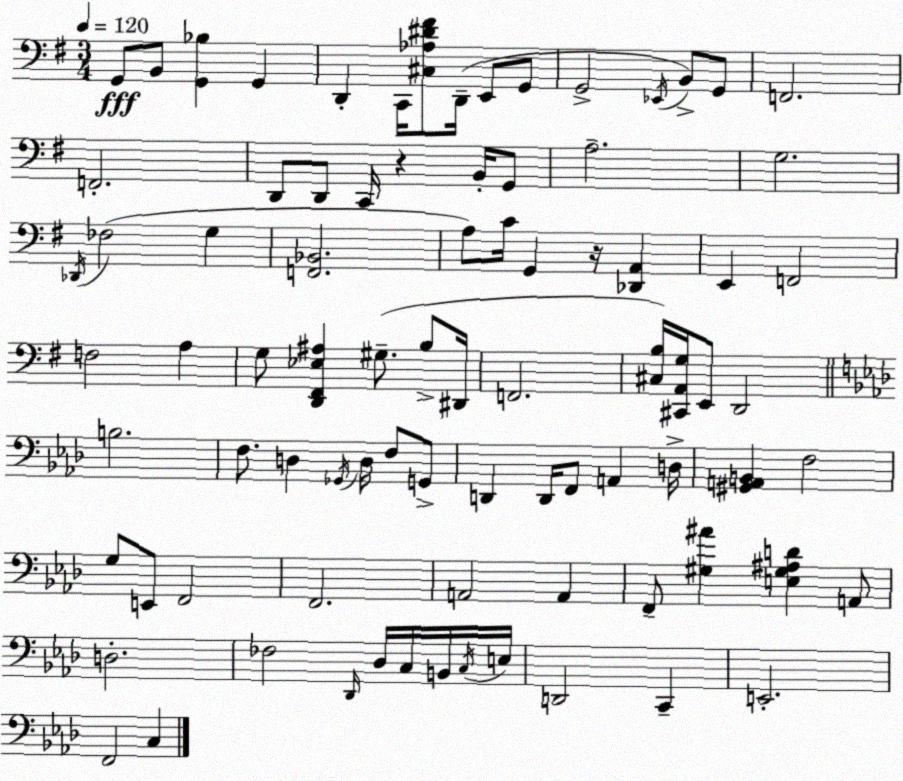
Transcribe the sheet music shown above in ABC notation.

X:1
T:
M:3/4
L:1/8
Q:1/4=120
K:Em clef=bass
!fff!G,, B,, [G,,_B,]2 G,,2 | .D,,2 C,,/2 [^C,_A,^DF] (!tenuto!=D,,/2 E,, G,, | !accent!G,,4 {/_E,,/2} !accent!B,,) G,, | =F,,6 |
.=F,,6 | D,, D,, C,,/2 z2 .B,,/2 G,, | !tenuto!A,6 | G,6 |
{/_D,,/2} (_F,4 G,2 | [=F,,_B,,]6 | A,) C/2 G,,2 z/2 [_D,,A,,]2 | E,,2 =F,,4 |
=F,4 A,2 | G, [D,,F,,_E,^A,]2 (!tenuto!^G,3/2 !accent!B, ^D,,/2 | =F,,6 | [^C,B,]/2) [^C,,A,,G,]/2 E,, D,,4 ||
K:Ab clef=bass
=B,6 | F,3/2 =D,2 {/_G,,/2} =D,/2 F, !accent!=G,, | =D,,2 =D,,/2 F,, =A,,2 !accent!=D,/2 | [^G,,=A,,=B,,]2 F,4 |
G, =E,, F,,4 | F,,6 | =A,,4 =A,,2 | !tenuto!F,, [^G,^A]2 [=E,^G,^A,=D]2 =A,, |
.=D,6 | _F,4 {D,,/2} D,/2 C,/2 =B,,/2 {/C,/2} =E,/2 | =D,,4 !tenuto!C,,2 | .=E,,6 |
F,,4 C,2 |]